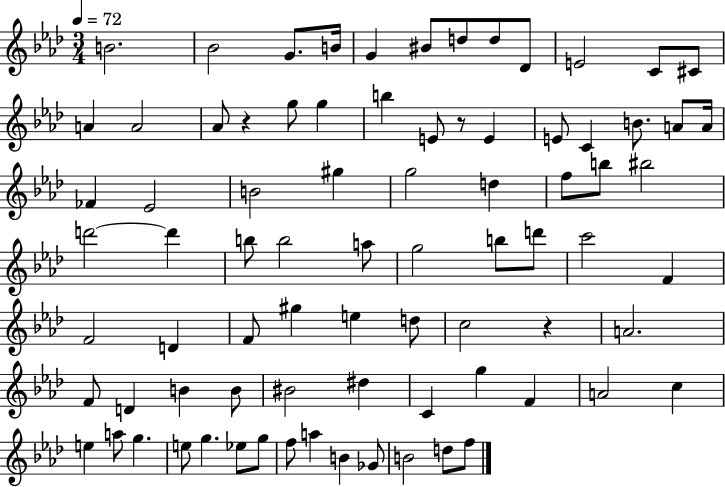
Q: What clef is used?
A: treble